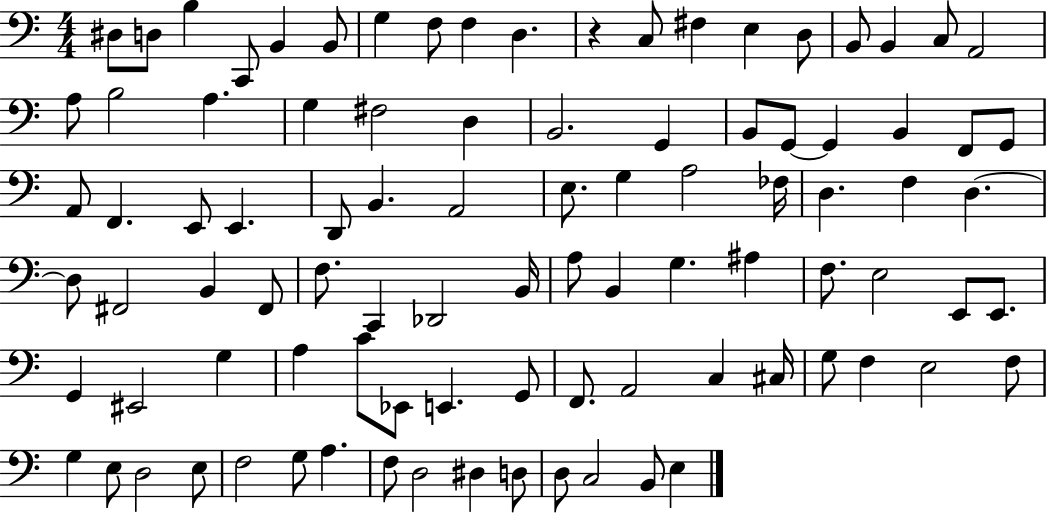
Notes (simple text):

D#3/e D3/e B3/q C2/e B2/q B2/e G3/q F3/e F3/q D3/q. R/q C3/e F#3/q E3/q D3/e B2/e B2/q C3/e A2/h A3/e B3/h A3/q. G3/q F#3/h D3/q B2/h. G2/q B2/e G2/e G2/q B2/q F2/e G2/e A2/e F2/q. E2/e E2/q. D2/e B2/q. A2/h E3/e. G3/q A3/h Fb3/s D3/q. F3/q D3/q. D3/e F#2/h B2/q F#2/e F3/e. C2/q Db2/h B2/s A3/e B2/q G3/q. A#3/q F3/e. E3/h E2/e E2/e. G2/q E#2/h G3/q A3/q C4/e Eb2/e E2/q. G2/e F2/e. A2/h C3/q C#3/s G3/e F3/q E3/h F3/e G3/q E3/e D3/h E3/e F3/h G3/e A3/q. F3/e D3/h D#3/q D3/e D3/e C3/h B2/e E3/q